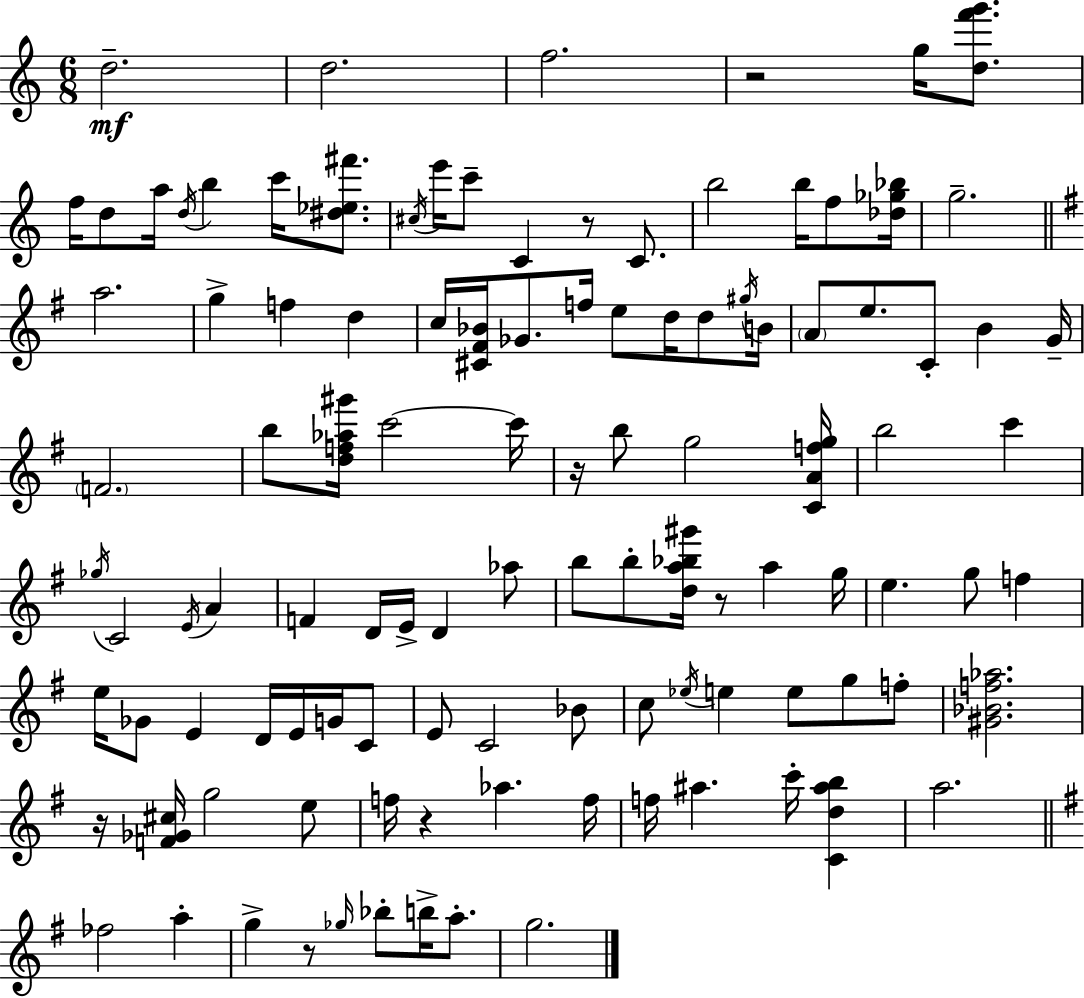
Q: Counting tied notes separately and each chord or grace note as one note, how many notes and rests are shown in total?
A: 110